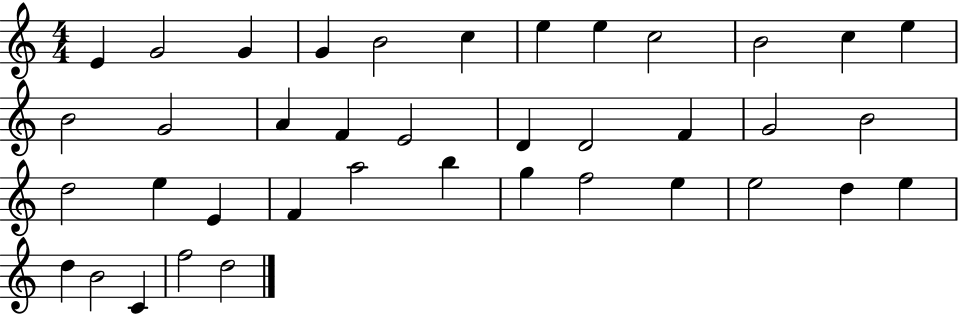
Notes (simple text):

E4/q G4/h G4/q G4/q B4/h C5/q E5/q E5/q C5/h B4/h C5/q E5/q B4/h G4/h A4/q F4/q E4/h D4/q D4/h F4/q G4/h B4/h D5/h E5/q E4/q F4/q A5/h B5/q G5/q F5/h E5/q E5/h D5/q E5/q D5/q B4/h C4/q F5/h D5/h